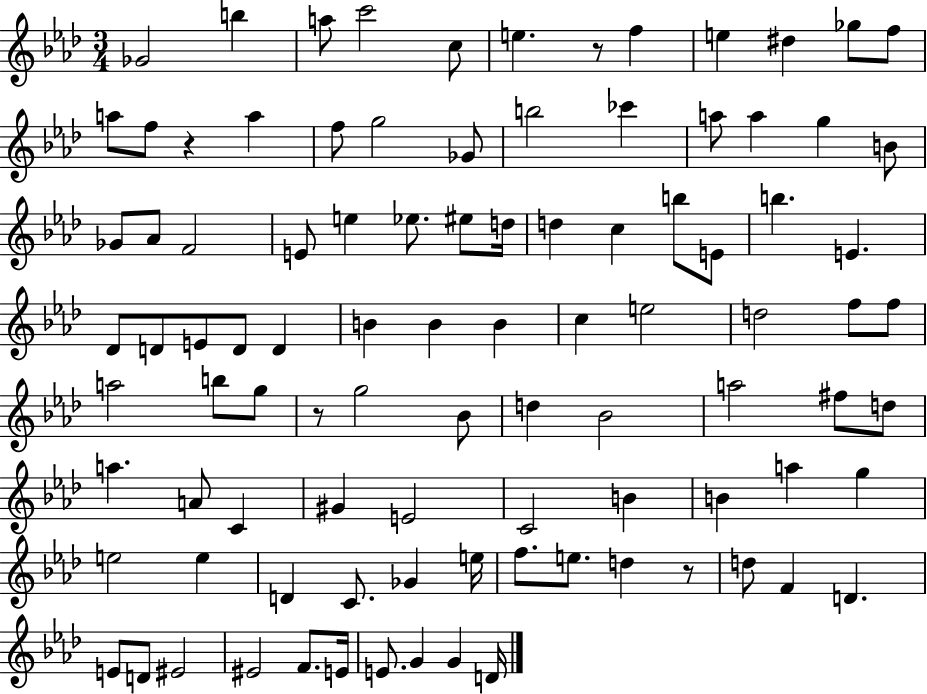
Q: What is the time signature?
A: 3/4